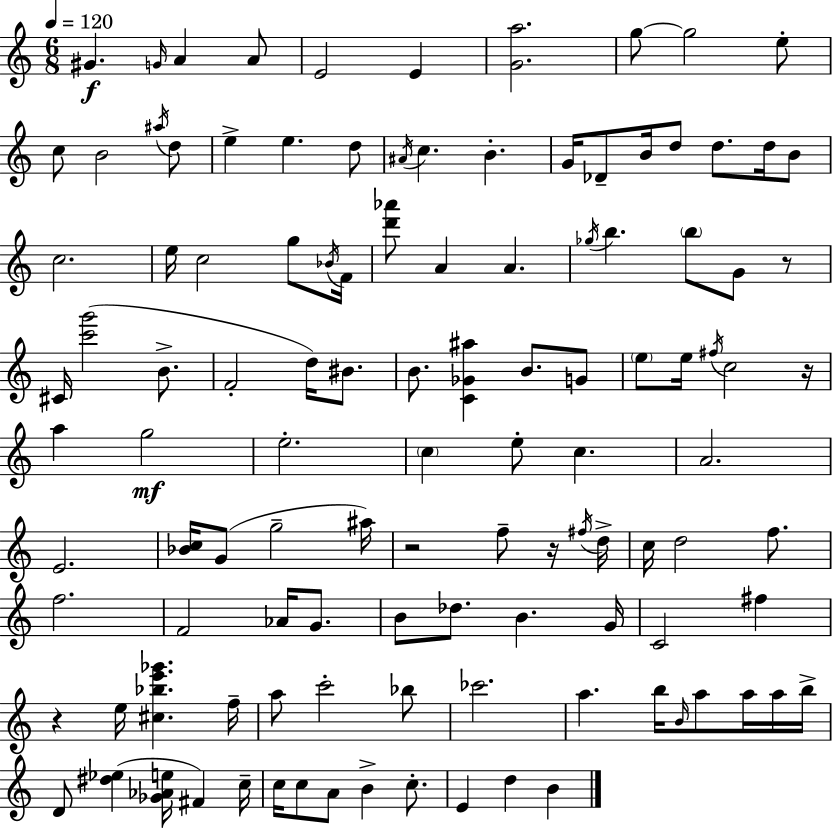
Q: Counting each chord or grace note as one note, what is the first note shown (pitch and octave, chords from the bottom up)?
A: G#4